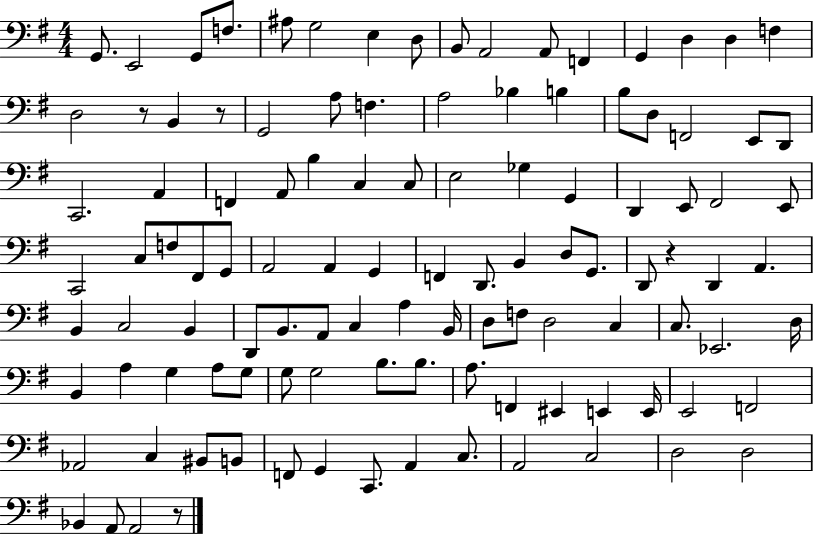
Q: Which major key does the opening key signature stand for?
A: G major